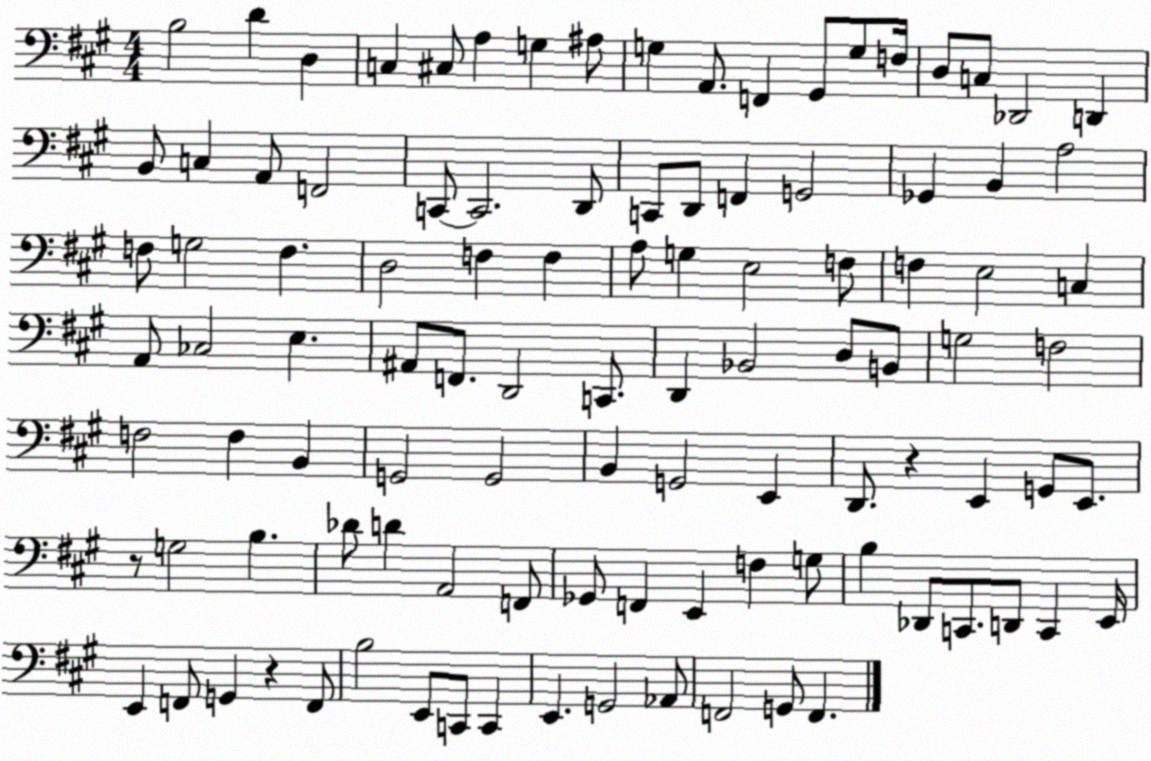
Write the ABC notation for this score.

X:1
T:
M:4/4
L:1/8
K:A clef=bass
B,4 D2 D,2 | =C,2 ^C, A,2 =G,2 ^A, | =G,2 A,,3/2 =F,,2 ^G,, =G, =F,/2 | D, =C, _D,,4 =D,,2 |
B,, =C,2 A,, =F,,4 | =C,,- =C,,6 D,, | =C,, D,, =F,,2 =G,,4 | _G,,2 B,,2 A,4 |
=F, =G,4 =F,3 | D,4 =F,2 =F,2 | A, =G,2 E,4 =F, | =F,2 E,4 =C,2 |
A,, _C,4 E,3 | ^A,, =F,,3/2 D,,4 =C,,3/2 | D,,2 _B,,4 D, =B,, | =G,4 =F,4 |
=F,4 =F,2 B,,2 | =G,,4 =G,,4 | B,,2 =G,,4 E,,2 | D,,3/2 z2 E,,2 =G,, E,,3/2 |
z =G,4 B,3 | _D =D2 A,,4 =F,, | _G,, =F,,2 E,,2 =F,2 =G, | B,2 _D,, =C,,3/2 =D,, =C,,2 E,,/2 |
E,,2 =F,, =G,,2 z2 =F,, | B,4 E,, =C,, =C,,2 | E,,3 =G,,4 _A,, | =F,,4 =G,, =F,,3 |]